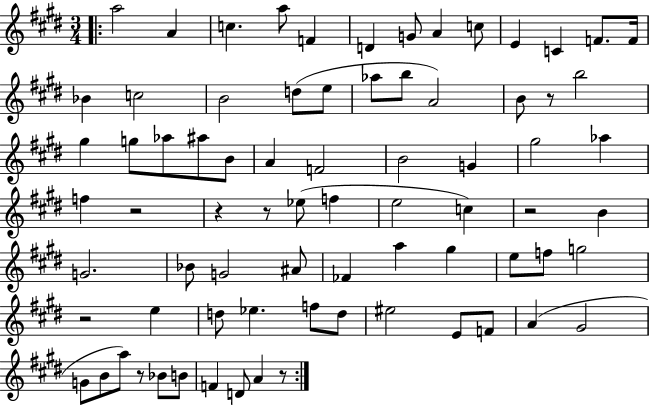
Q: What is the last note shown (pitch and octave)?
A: A4